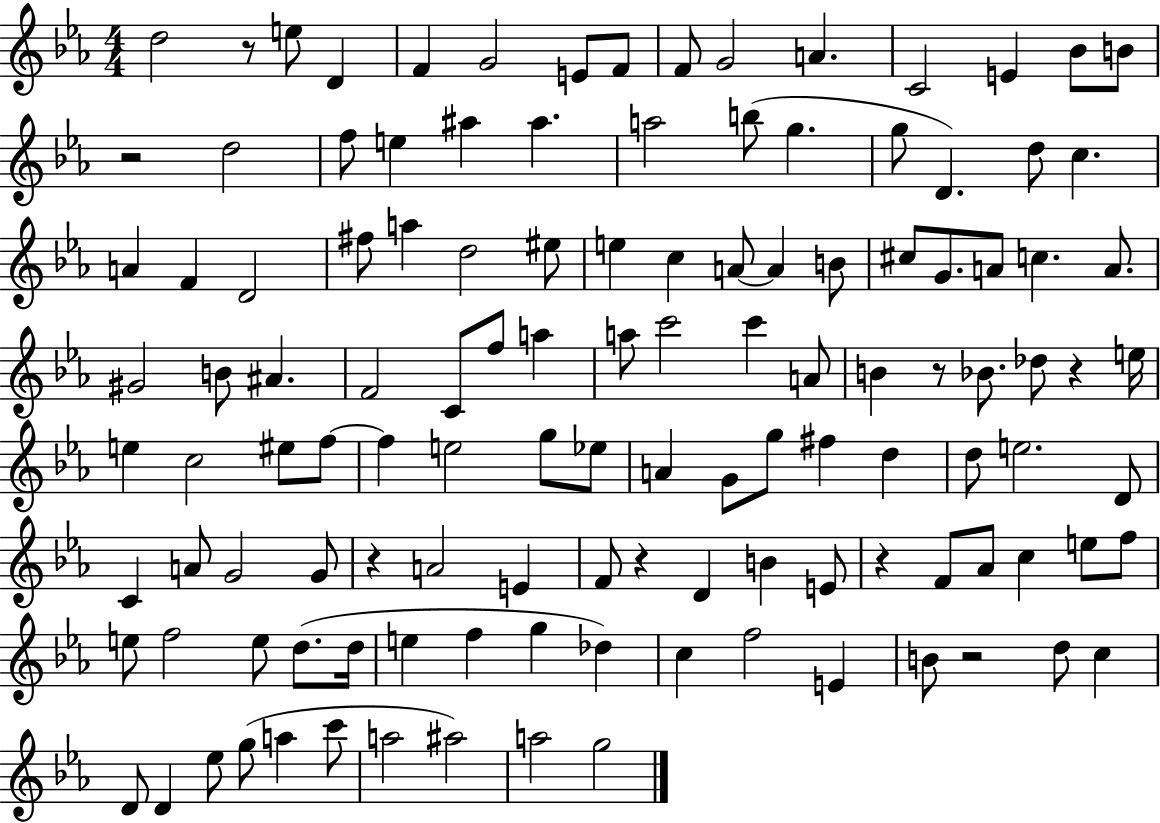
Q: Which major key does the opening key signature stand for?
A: Eb major